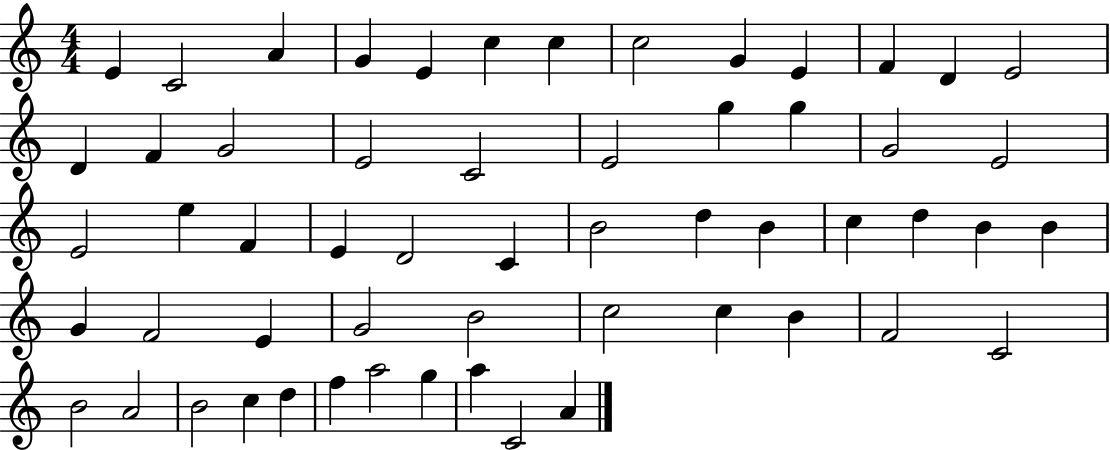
X:1
T:
M:4/4
L:1/8
K:C
E2 C4 A2 | G2 E2 c2 c2 | c4 G2 E2 | F2 D2 E4 |
D2 F2 G4 | E4 C4 | E4 g2 g2 | G4 E4 |
E4 e2 F2 | E2 D4 C2 | B4 d2 B2 | c2 d2 B2 B2 |
G2 F4 E2 | G4 B4 | c4 c2 B2 | F4 C4 |
B4 A4 | B4 c2 d2 | f2 a4 g2 | a2 C4 A2 |]